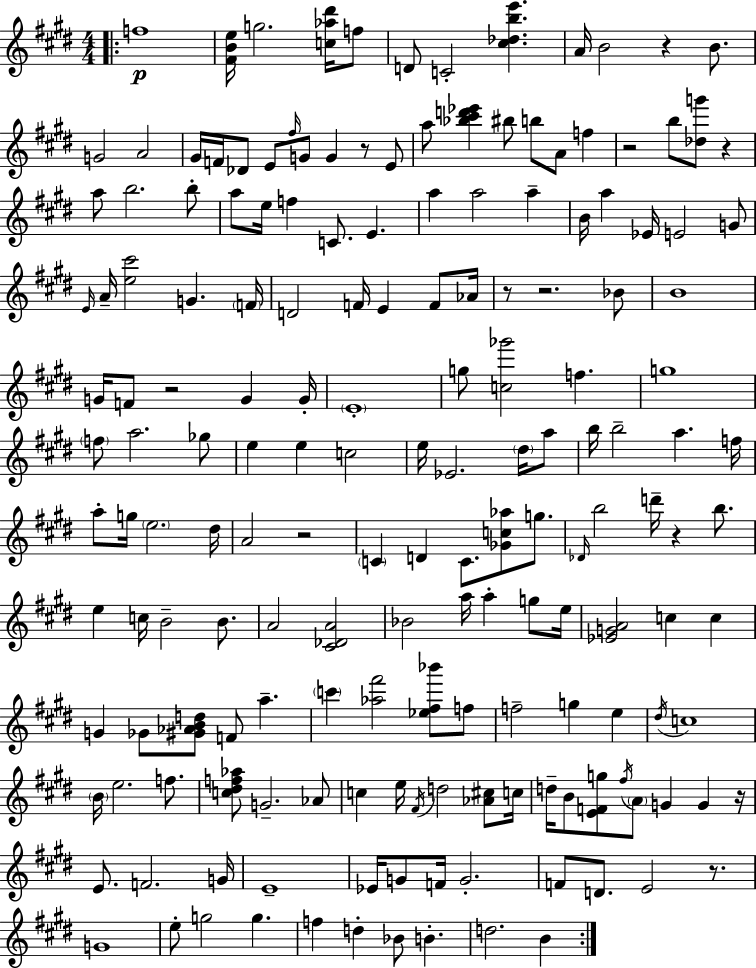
F5/w [F#4,B4,E5]/s G5/h. [C5,Ab5,D#6]/s F5/e D4/e C4/h [C#5,Db5,B5,E6]/q. A4/s B4/h R/q B4/e. G4/h A4/h G#4/s F4/s Db4/e E4/e {F#5/s} G4/e G4/q R/e E4/e A5/e [Bb5,C#6,D6,Eb6]/q B#5/e B5/e A4/e F5/q R/h B5/e [Db5,G6]/e R/q A5/e B5/h. B5/e A5/e E5/s F5/q C4/e. E4/q. A5/q A5/h A5/q B4/s A5/q Eb4/s E4/h G4/e {E4/s} A4/s [E5,C#6]/h G4/q. F4/s D4/h F4/s E4/q F4/e Ab4/s R/e R/h. Bb4/e B4/w G4/s F4/e R/h G4/q G4/s E4/w G5/e [C5,Gb6]/h F5/q. G5/w F5/e A5/h. Gb5/e E5/q E5/q C5/h E5/s Eb4/h. D#5/s A5/e B5/s B5/h A5/q. F5/s A5/e G5/s E5/h. D#5/s A4/h R/h C4/q D4/q C4/e. [Gb4,C5,Ab5]/e G5/e. {Db4/s} B5/h D6/s R/q B5/e. E5/q C5/s B4/h B4/e. A4/h [C#4,Db4,A4]/h Bb4/h A5/s A5/q G5/e E5/s [Eb4,G4,A4]/h C5/q C5/q G4/q Gb4/e [G#4,Ab4,B4,D5]/e F4/e A5/q. C6/q [Ab5,F#6]/h [Eb5,F#5,Bb6]/e F5/e F5/h G5/q E5/q {D#5/s} C5/w B4/s E5/h. F5/e. [C5,D#5,F5,Ab5]/e G4/h. Ab4/e C5/q E5/s {F#4/s} D5/h [Ab4,C#5]/e C5/s D5/s B4/e [E4,F4,G5]/e {F#5/s} A4/e G4/q G4/q R/s E4/e. F4/h. G4/s E4/w Eb4/s G4/e F4/s G4/h. F4/e D4/e. E4/h R/e. G4/w E5/e G5/h G5/q. F5/q D5/q Bb4/e B4/q. D5/h. B4/q